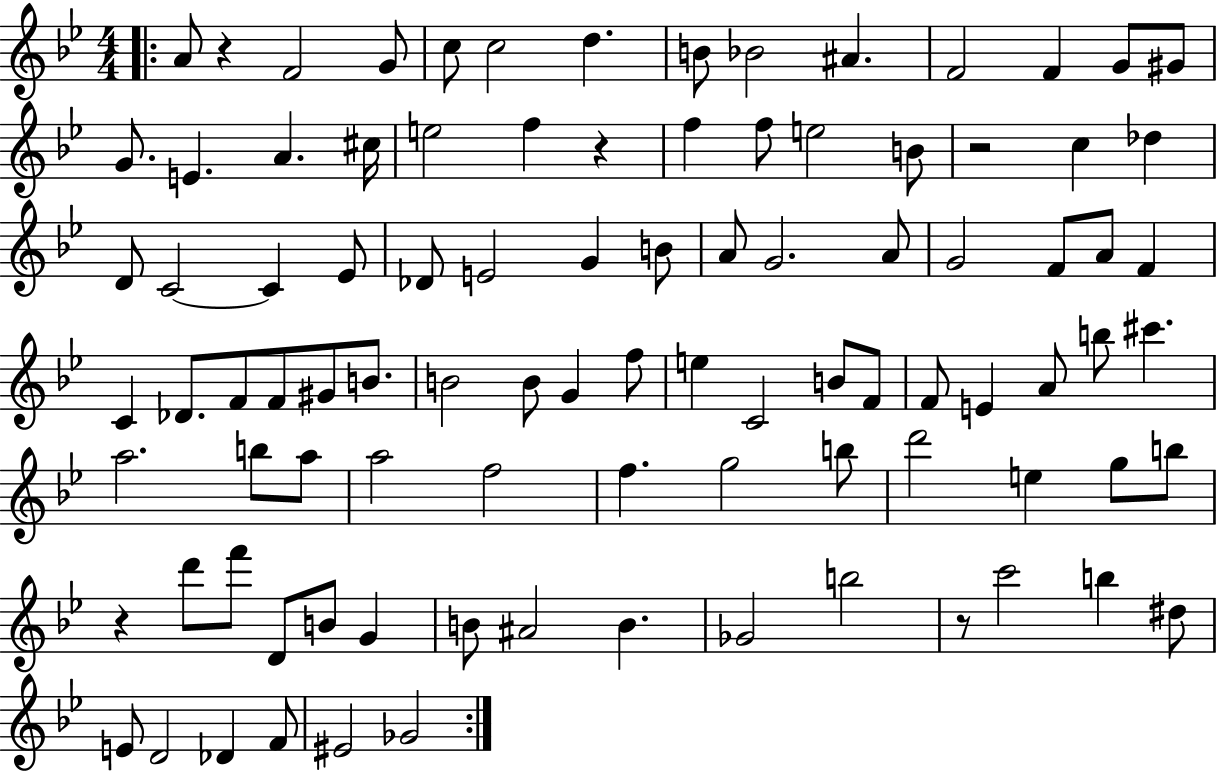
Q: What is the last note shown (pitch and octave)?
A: Gb4